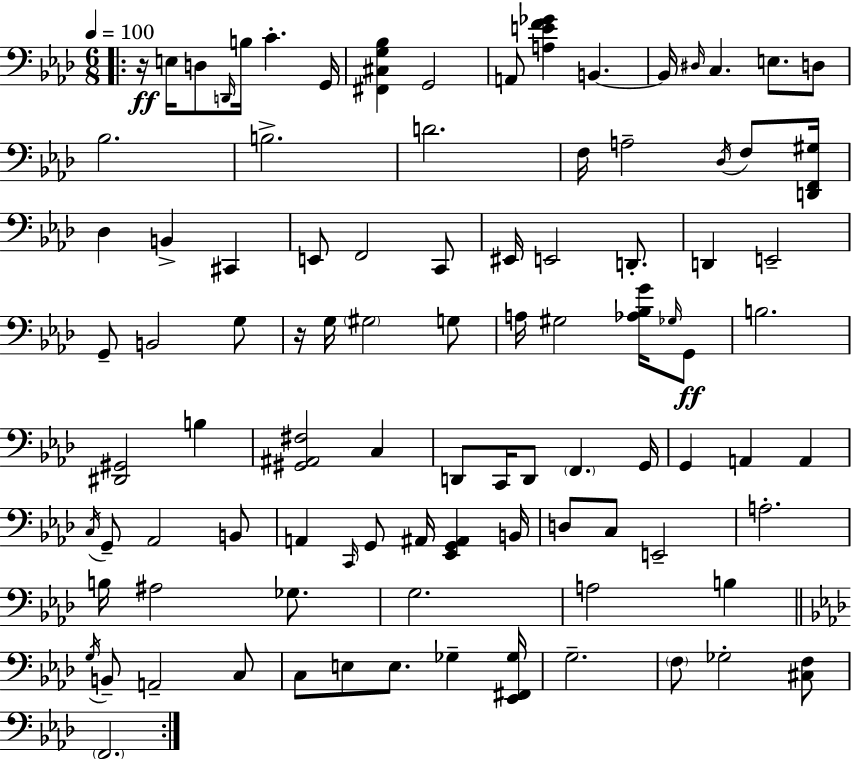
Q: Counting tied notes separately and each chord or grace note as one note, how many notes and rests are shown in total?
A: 95